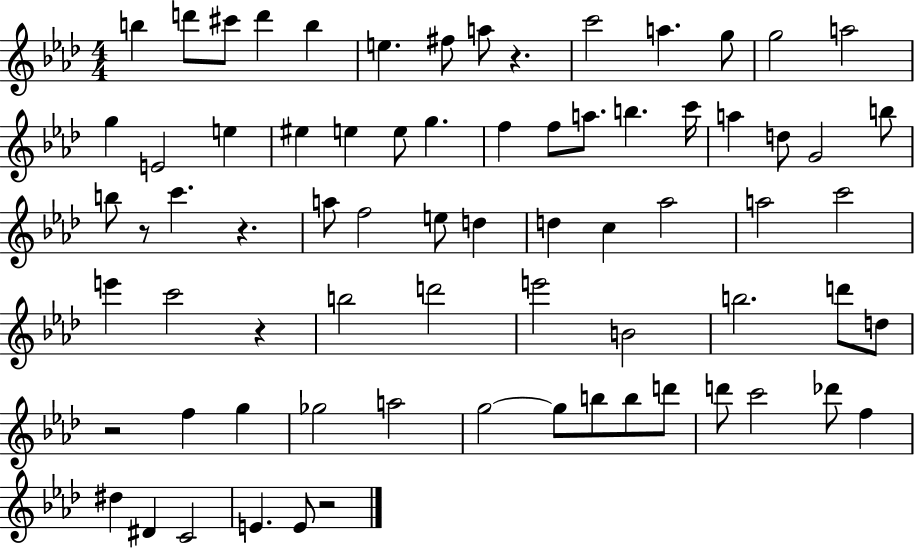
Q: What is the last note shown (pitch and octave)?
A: E4